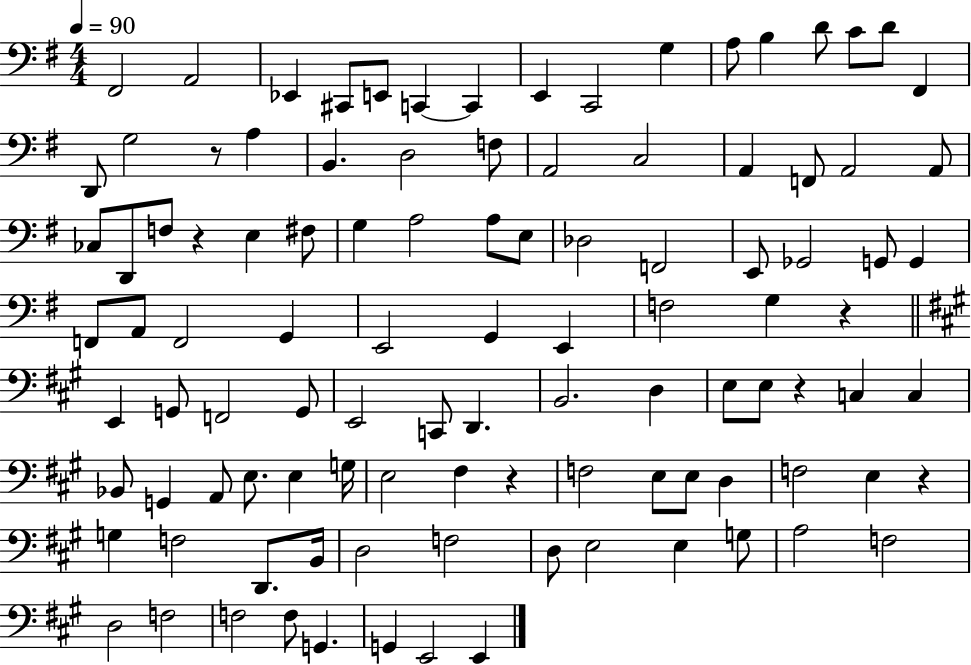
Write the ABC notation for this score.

X:1
T:
M:4/4
L:1/8
Q:1/4=90
K:G clef=bass
F,,4 A,,4 | _E,,2 ^C,, =E,, =C,,2- =C,,2 | E,,2 C,,4 G,2 | A, B,2 D C D F,,2 |
D,, G,4 z A,2 | B,,3 D,4 =F, | A,,4 C,4 | A,,2 =F,, A,,4 A,, |
_C, D,, =F, z2 E,2 ^F, | G,2 A,4 A, E, | _D,4 =F,,4 | E,, _G,,4 =G,, =G,,2 |
=F,, A,, =F,,4 G,,2 | E,,4 G,,2 E,,2 | =F,4 G,2 z2 ||
K:A clef=bass
E,,2 =G,, =F,,4 =G,, | E,,4 =C,, D,,3 | B,,6 D,2 | E, E, z2 =C,2 =C,2 |
_B,, =G,,2 A,, E,3/2 E,2 =G,/2 | E,4 F,2 z2 | =F,4 E, E, D,2 | =F,4 E,2 z2 |
=G,2 =F,4 D,,3/2 B,,/2 | D,4 =F,4 | D, E,4 E,2 =G, | A,4 =F,4 |
D,4 =F,4 | =F,4 =F, =G,,3 | =G,,2 E,,4 E,,2 |]